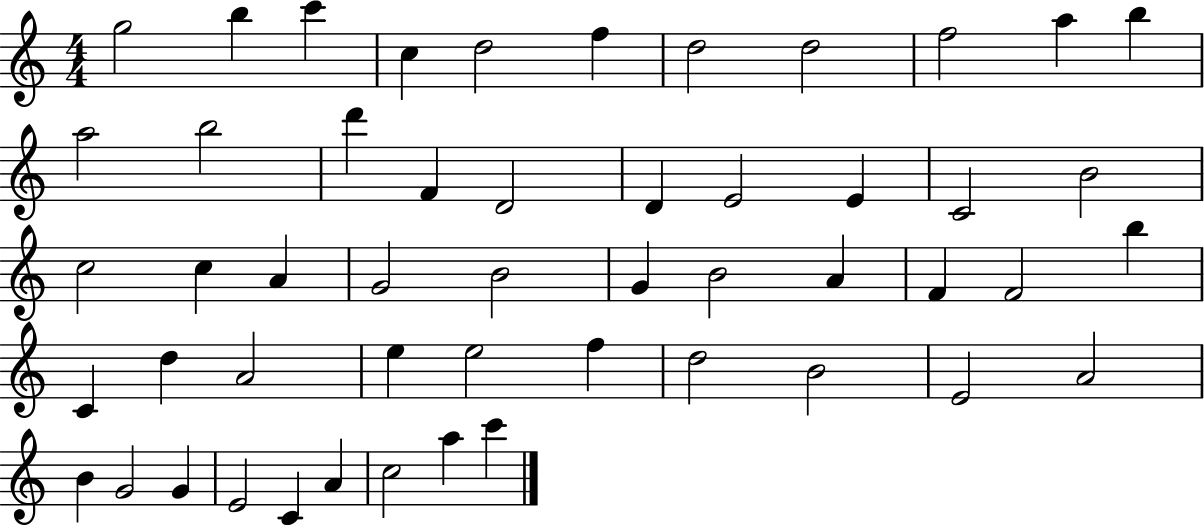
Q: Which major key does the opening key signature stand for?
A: C major